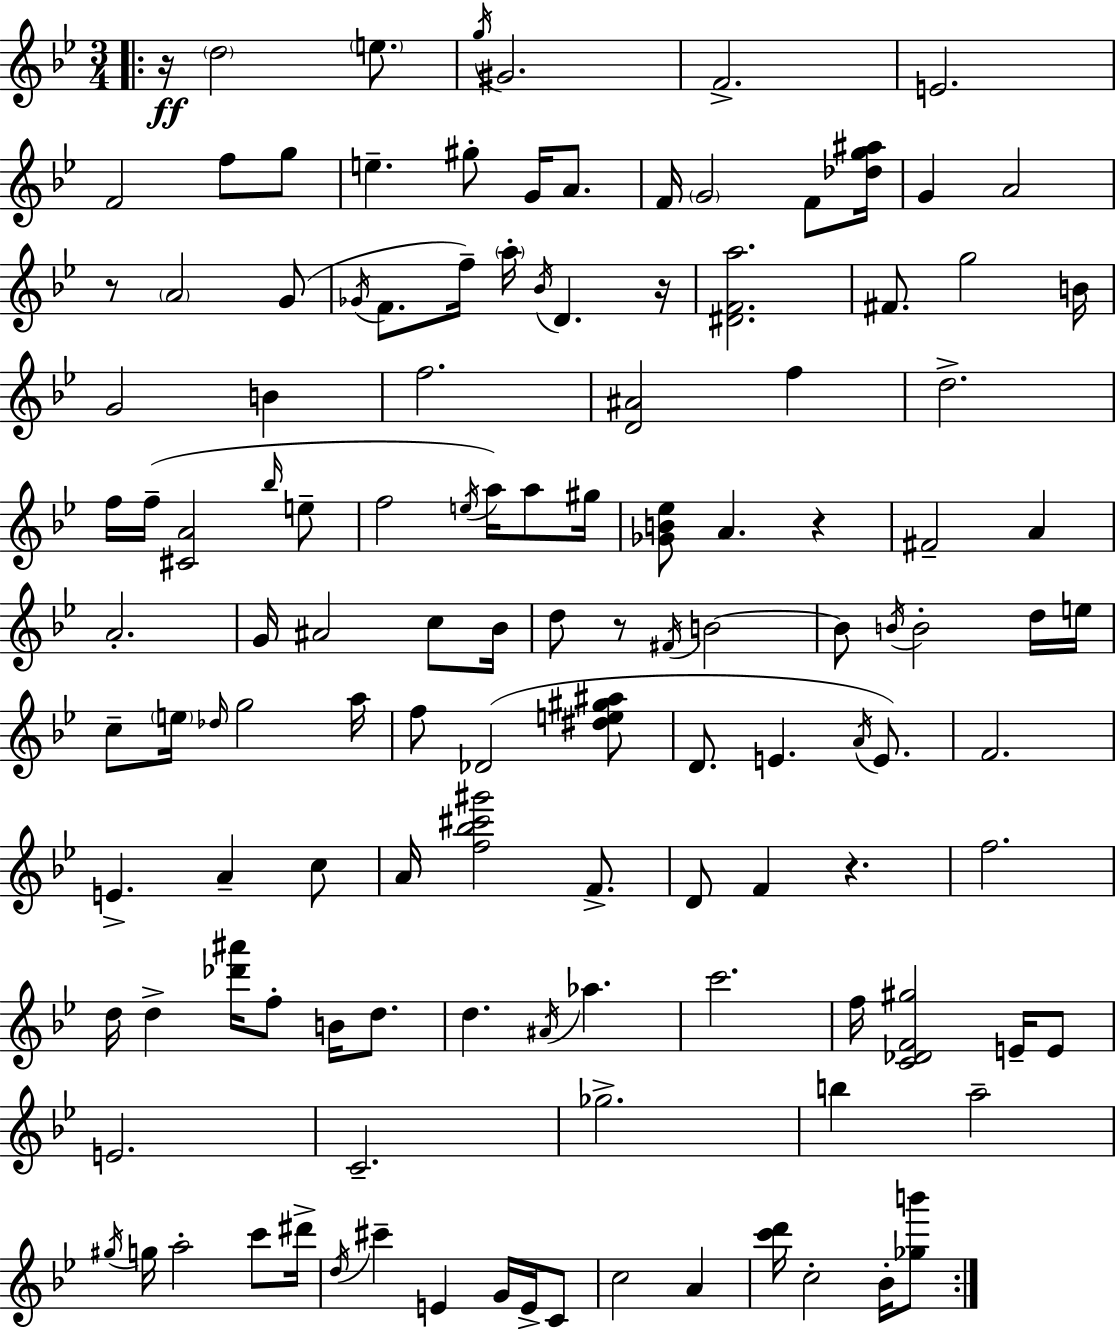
{
  \clef treble
  \numericTimeSignature
  \time 3/4
  \key g \minor
  \repeat volta 2 { \bar ".|:" r16\ff \parenthesize d''2 \parenthesize e''8. | \acciaccatura { g''16 } gis'2. | f'2.-> | e'2. | \break f'2 f''8 g''8 | e''4.-- gis''8-. g'16 a'8. | f'16 \parenthesize g'2 f'8 <des'' g'' ais''>16 | g'4 a'2 | \break r8 \parenthesize a'2 g'8( | \acciaccatura { ges'16 } f'8. f''16--) \parenthesize a''16-. \acciaccatura { bes'16 } d'4. r16 | <dis' f' a''>2. | fis'8. g''2 b'16 | \break g'2 b'4 | f''2. | <d' ais'>2 f''4 | d''2.-> | \break f''16 f''16--( <cis' a'>2 \grace { bes''16 } e''8-- | f''2 \acciaccatura { e''16 }) a''16 a''8 gis''16 | <ges' b' ees''>8 a'4. r4 | fis'2-- a'4 | \break a'2.-. | g'16 ais'2 c''8 bes'16 | d''8 r8 \acciaccatura { fis'16 } b'2~ | b'8 \acciaccatura { b'16 } b'2-. d''16 e''16 | \break c''8-- \parenthesize e''16 \grace { des''16 } g''2 a''16 | f''8 des'2( <dis'' e'' gis'' ais''>8 | d'8. e'4. \acciaccatura { a'16 } e'8.) | f'2. | \break e'4.-> a'4-- c''8 | a'16 <f'' bes'' cis''' gis'''>2 f'8.-> | d'8 f'4 r4. | f''2. | \break d''16 d''4-> <des''' ais'''>16 f''8-. b'16 d''8. | d''4. \acciaccatura { ais'16 } aes''4. | c'''2. | f''16 <c' des' f' gis''>2 e'16-- e'8 | \break e'2. | c'2.-- | ges''2.-> | b''4 a''2-- | \break \acciaccatura { gis''16 } g''16 a''2-. c'''8 dis'''16-> | \acciaccatura { d''16 } cis'''4-- e'4 g'16 e'16-> c'8 | c''2 a'4 | <c''' d'''>16 c''2-. bes'16-. <ges'' b'''>8 | \break }
}